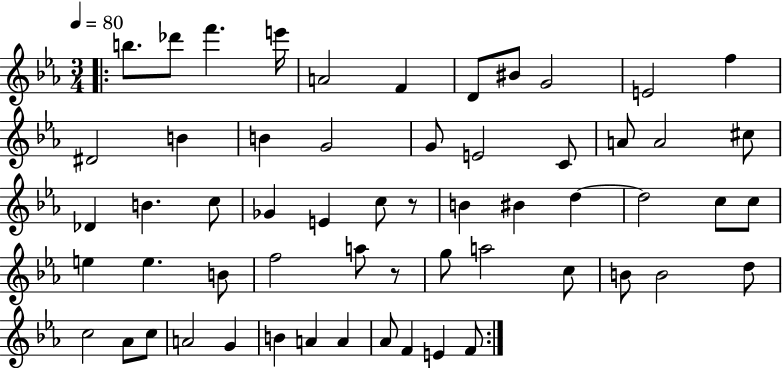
{
  \clef treble
  \numericTimeSignature
  \time 3/4
  \key ees \major
  \tempo 4 = 80
  \repeat volta 2 { \bar ".|:" b''8. des'''8 f'''4. e'''16 | a'2 f'4 | d'8 bis'8 g'2 | e'2 f''4 | \break dis'2 b'4 | b'4 g'2 | g'8 e'2 c'8 | a'8 a'2 cis''8 | \break des'4 b'4. c''8 | ges'4 e'4 c''8 r8 | b'4 bis'4 d''4~ | d''2 c''8 c''8 | \break e''4 e''4. b'8 | f''2 a''8 r8 | g''8 a''2 c''8 | b'8 b'2 d''8 | \break c''2 aes'8 c''8 | a'2 g'4 | b'4 a'4 a'4 | aes'8 f'4 e'4 f'8 | \break }
}